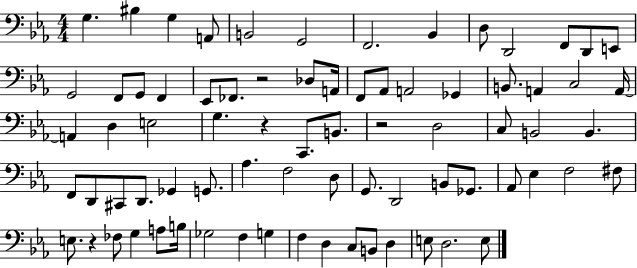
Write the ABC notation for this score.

X:1
T:
M:4/4
L:1/8
K:Eb clef=bass
G,3 ^B,2 G,2 =A,, | =B,,4 G,,4 | F,,6 B,,2 | D, D,,4 F,, D,, =E,, |
G,,4 F,, G,, F,,2 | E,, _F,,3/2 z4 _D, =A,,/2 | F,, A,, =A,,4 _G,,2 | =B,,3/2 =A,,2 C,4 =A,,/2- |
=A,,2 D,2 =E,4 | G,3 z2 C,,3/2 =B,,3/2 | z4 D,4 | C, =B,,4 =B,,3 |
F,, D,, ^C,, D,,3/2 _G,,2 =G,,3/2 | A,3 F,4 D, | G,,3/2 D,,4 =B,, _G,,3/2 | A,, E,2 F,4 ^F, |
=E,3/2 z2 _F, G,2 =A, =B,/2 | _G,4 F,2 =G,2 | F,2 D,2 C, =B,, D,2 | =E, D,6 =E, |]